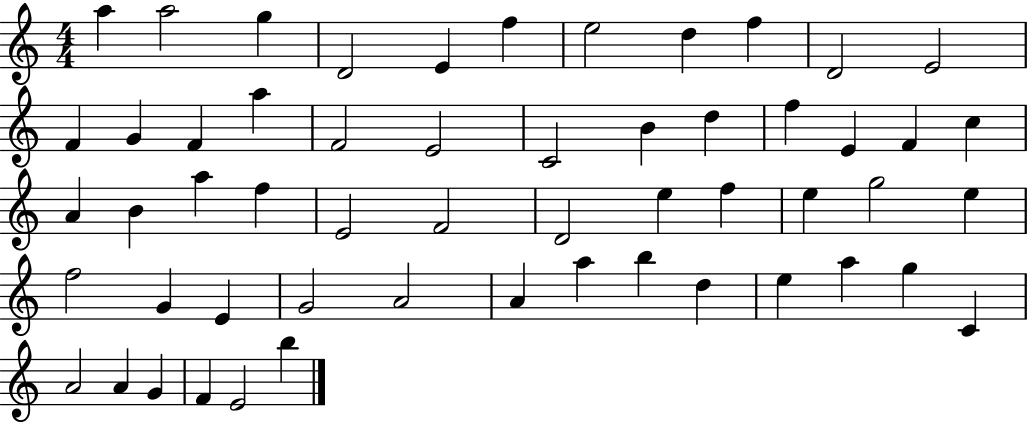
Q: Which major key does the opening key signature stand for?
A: C major